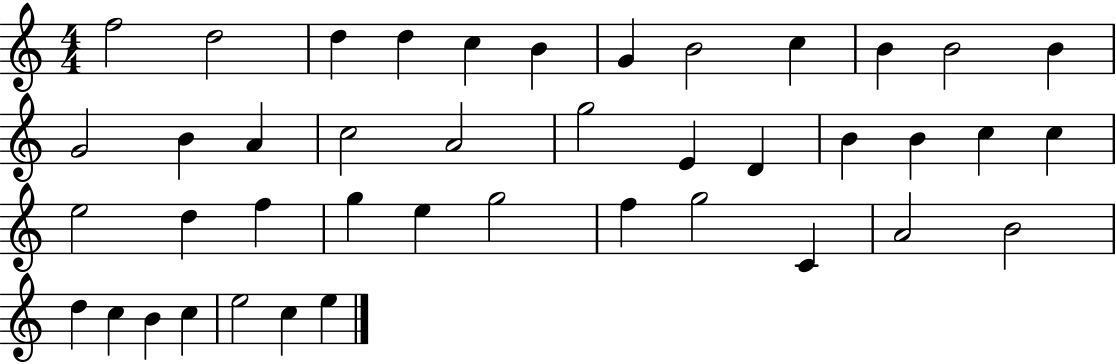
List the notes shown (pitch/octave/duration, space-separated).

F5/h D5/h D5/q D5/q C5/q B4/q G4/q B4/h C5/q B4/q B4/h B4/q G4/h B4/q A4/q C5/h A4/h G5/h E4/q D4/q B4/q B4/q C5/q C5/q E5/h D5/q F5/q G5/q E5/q G5/h F5/q G5/h C4/q A4/h B4/h D5/q C5/q B4/q C5/q E5/h C5/q E5/q